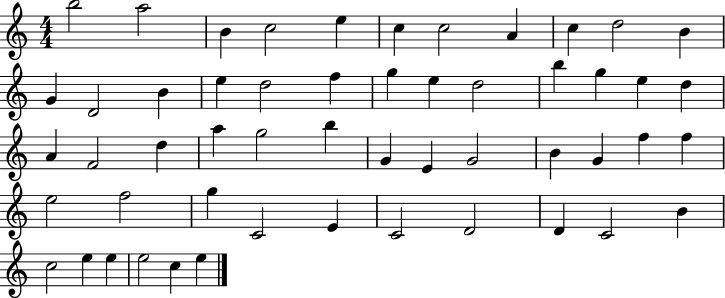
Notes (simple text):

B5/h A5/h B4/q C5/h E5/q C5/q C5/h A4/q C5/q D5/h B4/q G4/q D4/h B4/q E5/q D5/h F5/q G5/q E5/q D5/h B5/q G5/q E5/q D5/q A4/q F4/h D5/q A5/q G5/h B5/q G4/q E4/q G4/h B4/q G4/q F5/q F5/q E5/h F5/h G5/q C4/h E4/q C4/h D4/h D4/q C4/h B4/q C5/h E5/q E5/q E5/h C5/q E5/q